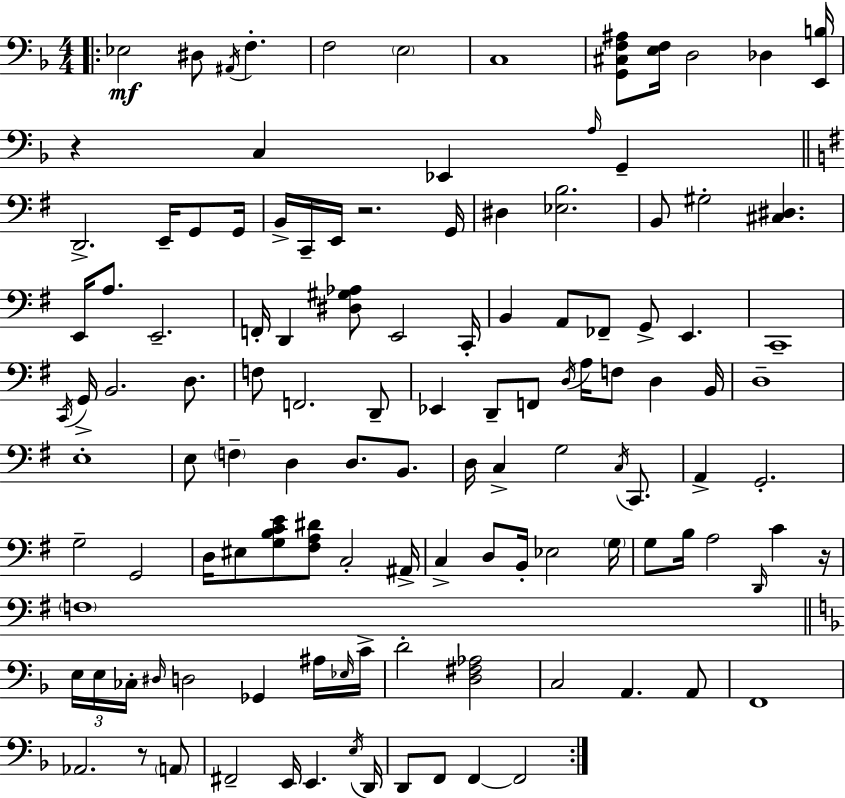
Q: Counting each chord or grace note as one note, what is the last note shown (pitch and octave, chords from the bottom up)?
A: F2